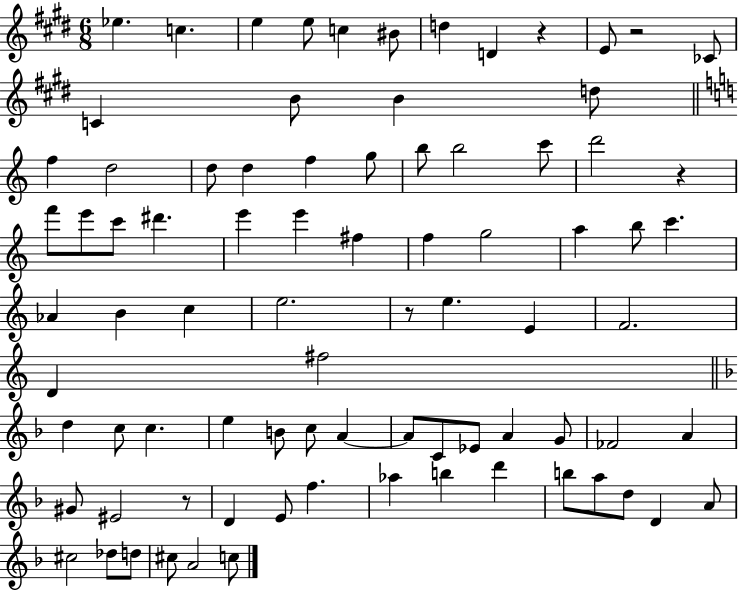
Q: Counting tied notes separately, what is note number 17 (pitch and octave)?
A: D5